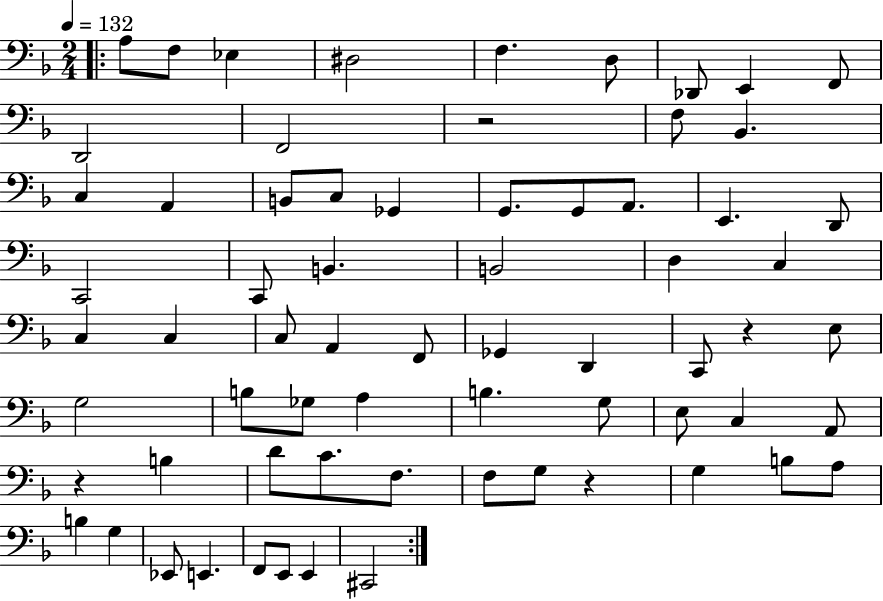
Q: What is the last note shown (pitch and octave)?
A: C#2